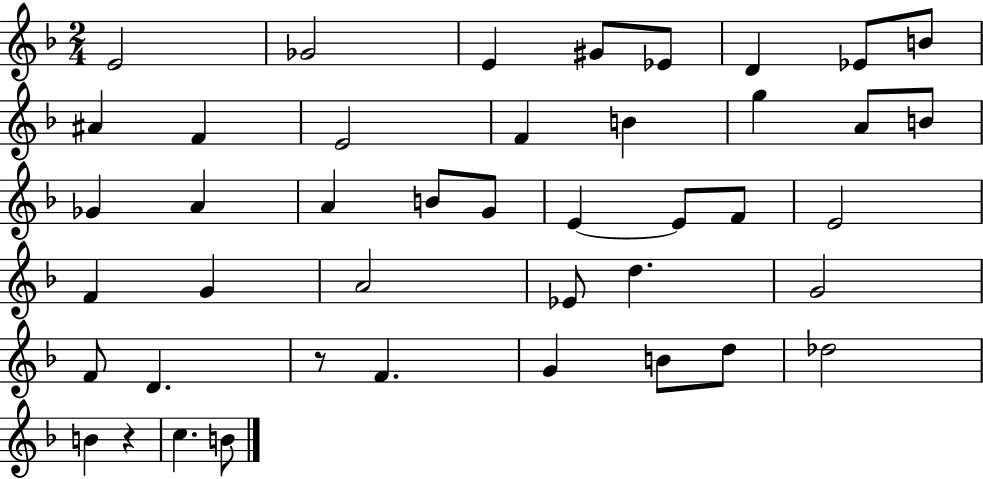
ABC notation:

X:1
T:
M:2/4
L:1/8
K:F
E4 | _G4 | E2 ^G _E | D2 _E =B |
^A2 F2 | E4 | F2 =B2 | g2 A =B |
_G2 A2 | A2 =B G | E2- E F | E4 |
F2 G2 | A4 | _E d3 | G4 |
F D3 | z F3 | G2 =B d | _d4 |
=B2 z2 | c3 =B |]